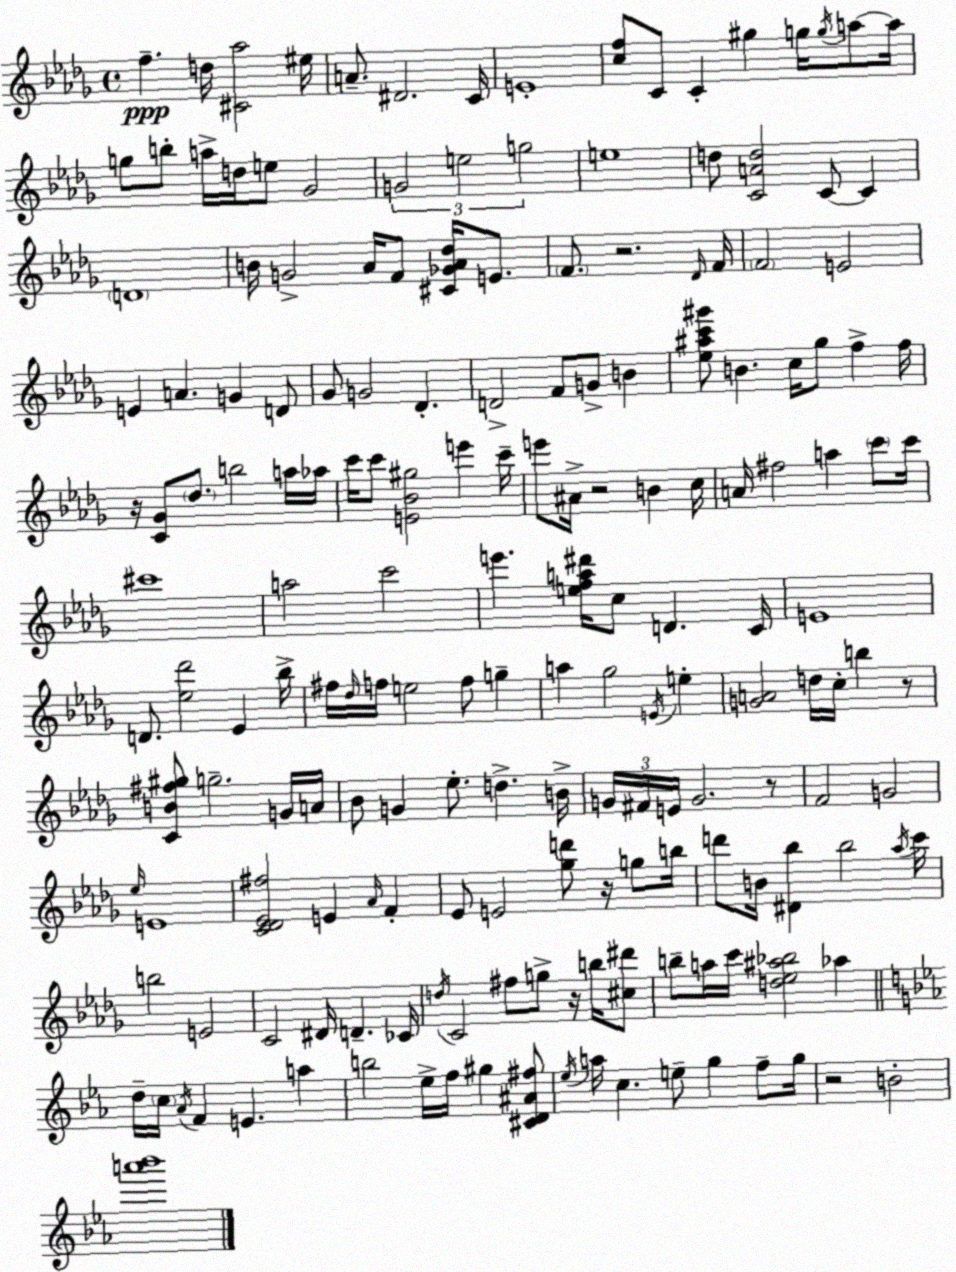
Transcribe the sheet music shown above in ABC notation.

X:1
T:
M:C
L:1/8
K:Bbm
!ppp!!tenuto!f3 =d/2 [^Ca]4 ^e/2 | !tenuto!=A3/2 ^D6 C/2 | .=E8 | [cf] C .C2 ^g2 =g/2 {/=g/2} =a- =a/2 |
=g .=b !accent!=a/2 =d/2 =e _G4 | (3=G4 =e4 =g4 | =e8 | =d [C=A=d]4 C- C2 |
=D8 | =B/2 !accent!=G4 A/2 F [^C_GAd]/2 =E3/2 | F3/2 z6 {D/2} F/2 | F4 =E4 |
=E2 =A3 =G2 =D | G =G4 .D3 | !accent!=D4 F !accent!=G =B2 | [e^ac'^g'] =B3 c/2 _g !accent!f2 f/2 |
z/2 [CG] d3/2 =b4 =a/2 _a/2 | c'/2 c' [=EB^g]4 =e'2 !tenuto!c'/2 | =e' !accent!^A/2 z4 =B2 c/2 | =A/2 ^f4 =a2 c' c'/2 |
^c'8 | =a4 c'4 | =e'3 [=ef=a^d']/2 c =D3 C/2 | =E8 |
=D3/2 [e_d']4 E2 !accent!b/2 | ^f/2 {d/2} =f/2 =e4 =f !tenuto!=g2 | =a2 g4 {/=E/2} .=e2 | [=G=A]4 =d/2 .c/2 =b2 z |
[C=B^f^g] !tenuto!=g6 =G/2 =A/2 | B =G2 .e3/2 !accent!=d3 !accent!=B/2 | (3=G/2 ^F/2 =E/2 =G6 z | F4 =G4 |
{e/2} =E8 | [CDE^f]4 =E2 {A/2} .=F2 | E =E4 [g=d'] z/2 =g =b/2 | =d' =B/2 [^D_b]2 _b4 {/a/2} c'/2 |
=b4 =E4 | C4 ^D/2 !tenuto!=D3 _C/2 | {/=d/2} C4 ^f !accent!=g z/2 =b/2 [^c^d'] | !tenuto!=b =a/2 c'/2 [=de^a_b]4 _a2 ||
K:Eb
!tenuto!d/2 c/2 {/A/2} F2 =E3 =a2 | =b4 !accent!e/2 f/2 ^g2 [^CD^A^f] | {/e/2} =a/2 c3 !tenuto!=e g2 !tenuto!f g/2 | z4 .=B4 |
[=a'b']8 |]